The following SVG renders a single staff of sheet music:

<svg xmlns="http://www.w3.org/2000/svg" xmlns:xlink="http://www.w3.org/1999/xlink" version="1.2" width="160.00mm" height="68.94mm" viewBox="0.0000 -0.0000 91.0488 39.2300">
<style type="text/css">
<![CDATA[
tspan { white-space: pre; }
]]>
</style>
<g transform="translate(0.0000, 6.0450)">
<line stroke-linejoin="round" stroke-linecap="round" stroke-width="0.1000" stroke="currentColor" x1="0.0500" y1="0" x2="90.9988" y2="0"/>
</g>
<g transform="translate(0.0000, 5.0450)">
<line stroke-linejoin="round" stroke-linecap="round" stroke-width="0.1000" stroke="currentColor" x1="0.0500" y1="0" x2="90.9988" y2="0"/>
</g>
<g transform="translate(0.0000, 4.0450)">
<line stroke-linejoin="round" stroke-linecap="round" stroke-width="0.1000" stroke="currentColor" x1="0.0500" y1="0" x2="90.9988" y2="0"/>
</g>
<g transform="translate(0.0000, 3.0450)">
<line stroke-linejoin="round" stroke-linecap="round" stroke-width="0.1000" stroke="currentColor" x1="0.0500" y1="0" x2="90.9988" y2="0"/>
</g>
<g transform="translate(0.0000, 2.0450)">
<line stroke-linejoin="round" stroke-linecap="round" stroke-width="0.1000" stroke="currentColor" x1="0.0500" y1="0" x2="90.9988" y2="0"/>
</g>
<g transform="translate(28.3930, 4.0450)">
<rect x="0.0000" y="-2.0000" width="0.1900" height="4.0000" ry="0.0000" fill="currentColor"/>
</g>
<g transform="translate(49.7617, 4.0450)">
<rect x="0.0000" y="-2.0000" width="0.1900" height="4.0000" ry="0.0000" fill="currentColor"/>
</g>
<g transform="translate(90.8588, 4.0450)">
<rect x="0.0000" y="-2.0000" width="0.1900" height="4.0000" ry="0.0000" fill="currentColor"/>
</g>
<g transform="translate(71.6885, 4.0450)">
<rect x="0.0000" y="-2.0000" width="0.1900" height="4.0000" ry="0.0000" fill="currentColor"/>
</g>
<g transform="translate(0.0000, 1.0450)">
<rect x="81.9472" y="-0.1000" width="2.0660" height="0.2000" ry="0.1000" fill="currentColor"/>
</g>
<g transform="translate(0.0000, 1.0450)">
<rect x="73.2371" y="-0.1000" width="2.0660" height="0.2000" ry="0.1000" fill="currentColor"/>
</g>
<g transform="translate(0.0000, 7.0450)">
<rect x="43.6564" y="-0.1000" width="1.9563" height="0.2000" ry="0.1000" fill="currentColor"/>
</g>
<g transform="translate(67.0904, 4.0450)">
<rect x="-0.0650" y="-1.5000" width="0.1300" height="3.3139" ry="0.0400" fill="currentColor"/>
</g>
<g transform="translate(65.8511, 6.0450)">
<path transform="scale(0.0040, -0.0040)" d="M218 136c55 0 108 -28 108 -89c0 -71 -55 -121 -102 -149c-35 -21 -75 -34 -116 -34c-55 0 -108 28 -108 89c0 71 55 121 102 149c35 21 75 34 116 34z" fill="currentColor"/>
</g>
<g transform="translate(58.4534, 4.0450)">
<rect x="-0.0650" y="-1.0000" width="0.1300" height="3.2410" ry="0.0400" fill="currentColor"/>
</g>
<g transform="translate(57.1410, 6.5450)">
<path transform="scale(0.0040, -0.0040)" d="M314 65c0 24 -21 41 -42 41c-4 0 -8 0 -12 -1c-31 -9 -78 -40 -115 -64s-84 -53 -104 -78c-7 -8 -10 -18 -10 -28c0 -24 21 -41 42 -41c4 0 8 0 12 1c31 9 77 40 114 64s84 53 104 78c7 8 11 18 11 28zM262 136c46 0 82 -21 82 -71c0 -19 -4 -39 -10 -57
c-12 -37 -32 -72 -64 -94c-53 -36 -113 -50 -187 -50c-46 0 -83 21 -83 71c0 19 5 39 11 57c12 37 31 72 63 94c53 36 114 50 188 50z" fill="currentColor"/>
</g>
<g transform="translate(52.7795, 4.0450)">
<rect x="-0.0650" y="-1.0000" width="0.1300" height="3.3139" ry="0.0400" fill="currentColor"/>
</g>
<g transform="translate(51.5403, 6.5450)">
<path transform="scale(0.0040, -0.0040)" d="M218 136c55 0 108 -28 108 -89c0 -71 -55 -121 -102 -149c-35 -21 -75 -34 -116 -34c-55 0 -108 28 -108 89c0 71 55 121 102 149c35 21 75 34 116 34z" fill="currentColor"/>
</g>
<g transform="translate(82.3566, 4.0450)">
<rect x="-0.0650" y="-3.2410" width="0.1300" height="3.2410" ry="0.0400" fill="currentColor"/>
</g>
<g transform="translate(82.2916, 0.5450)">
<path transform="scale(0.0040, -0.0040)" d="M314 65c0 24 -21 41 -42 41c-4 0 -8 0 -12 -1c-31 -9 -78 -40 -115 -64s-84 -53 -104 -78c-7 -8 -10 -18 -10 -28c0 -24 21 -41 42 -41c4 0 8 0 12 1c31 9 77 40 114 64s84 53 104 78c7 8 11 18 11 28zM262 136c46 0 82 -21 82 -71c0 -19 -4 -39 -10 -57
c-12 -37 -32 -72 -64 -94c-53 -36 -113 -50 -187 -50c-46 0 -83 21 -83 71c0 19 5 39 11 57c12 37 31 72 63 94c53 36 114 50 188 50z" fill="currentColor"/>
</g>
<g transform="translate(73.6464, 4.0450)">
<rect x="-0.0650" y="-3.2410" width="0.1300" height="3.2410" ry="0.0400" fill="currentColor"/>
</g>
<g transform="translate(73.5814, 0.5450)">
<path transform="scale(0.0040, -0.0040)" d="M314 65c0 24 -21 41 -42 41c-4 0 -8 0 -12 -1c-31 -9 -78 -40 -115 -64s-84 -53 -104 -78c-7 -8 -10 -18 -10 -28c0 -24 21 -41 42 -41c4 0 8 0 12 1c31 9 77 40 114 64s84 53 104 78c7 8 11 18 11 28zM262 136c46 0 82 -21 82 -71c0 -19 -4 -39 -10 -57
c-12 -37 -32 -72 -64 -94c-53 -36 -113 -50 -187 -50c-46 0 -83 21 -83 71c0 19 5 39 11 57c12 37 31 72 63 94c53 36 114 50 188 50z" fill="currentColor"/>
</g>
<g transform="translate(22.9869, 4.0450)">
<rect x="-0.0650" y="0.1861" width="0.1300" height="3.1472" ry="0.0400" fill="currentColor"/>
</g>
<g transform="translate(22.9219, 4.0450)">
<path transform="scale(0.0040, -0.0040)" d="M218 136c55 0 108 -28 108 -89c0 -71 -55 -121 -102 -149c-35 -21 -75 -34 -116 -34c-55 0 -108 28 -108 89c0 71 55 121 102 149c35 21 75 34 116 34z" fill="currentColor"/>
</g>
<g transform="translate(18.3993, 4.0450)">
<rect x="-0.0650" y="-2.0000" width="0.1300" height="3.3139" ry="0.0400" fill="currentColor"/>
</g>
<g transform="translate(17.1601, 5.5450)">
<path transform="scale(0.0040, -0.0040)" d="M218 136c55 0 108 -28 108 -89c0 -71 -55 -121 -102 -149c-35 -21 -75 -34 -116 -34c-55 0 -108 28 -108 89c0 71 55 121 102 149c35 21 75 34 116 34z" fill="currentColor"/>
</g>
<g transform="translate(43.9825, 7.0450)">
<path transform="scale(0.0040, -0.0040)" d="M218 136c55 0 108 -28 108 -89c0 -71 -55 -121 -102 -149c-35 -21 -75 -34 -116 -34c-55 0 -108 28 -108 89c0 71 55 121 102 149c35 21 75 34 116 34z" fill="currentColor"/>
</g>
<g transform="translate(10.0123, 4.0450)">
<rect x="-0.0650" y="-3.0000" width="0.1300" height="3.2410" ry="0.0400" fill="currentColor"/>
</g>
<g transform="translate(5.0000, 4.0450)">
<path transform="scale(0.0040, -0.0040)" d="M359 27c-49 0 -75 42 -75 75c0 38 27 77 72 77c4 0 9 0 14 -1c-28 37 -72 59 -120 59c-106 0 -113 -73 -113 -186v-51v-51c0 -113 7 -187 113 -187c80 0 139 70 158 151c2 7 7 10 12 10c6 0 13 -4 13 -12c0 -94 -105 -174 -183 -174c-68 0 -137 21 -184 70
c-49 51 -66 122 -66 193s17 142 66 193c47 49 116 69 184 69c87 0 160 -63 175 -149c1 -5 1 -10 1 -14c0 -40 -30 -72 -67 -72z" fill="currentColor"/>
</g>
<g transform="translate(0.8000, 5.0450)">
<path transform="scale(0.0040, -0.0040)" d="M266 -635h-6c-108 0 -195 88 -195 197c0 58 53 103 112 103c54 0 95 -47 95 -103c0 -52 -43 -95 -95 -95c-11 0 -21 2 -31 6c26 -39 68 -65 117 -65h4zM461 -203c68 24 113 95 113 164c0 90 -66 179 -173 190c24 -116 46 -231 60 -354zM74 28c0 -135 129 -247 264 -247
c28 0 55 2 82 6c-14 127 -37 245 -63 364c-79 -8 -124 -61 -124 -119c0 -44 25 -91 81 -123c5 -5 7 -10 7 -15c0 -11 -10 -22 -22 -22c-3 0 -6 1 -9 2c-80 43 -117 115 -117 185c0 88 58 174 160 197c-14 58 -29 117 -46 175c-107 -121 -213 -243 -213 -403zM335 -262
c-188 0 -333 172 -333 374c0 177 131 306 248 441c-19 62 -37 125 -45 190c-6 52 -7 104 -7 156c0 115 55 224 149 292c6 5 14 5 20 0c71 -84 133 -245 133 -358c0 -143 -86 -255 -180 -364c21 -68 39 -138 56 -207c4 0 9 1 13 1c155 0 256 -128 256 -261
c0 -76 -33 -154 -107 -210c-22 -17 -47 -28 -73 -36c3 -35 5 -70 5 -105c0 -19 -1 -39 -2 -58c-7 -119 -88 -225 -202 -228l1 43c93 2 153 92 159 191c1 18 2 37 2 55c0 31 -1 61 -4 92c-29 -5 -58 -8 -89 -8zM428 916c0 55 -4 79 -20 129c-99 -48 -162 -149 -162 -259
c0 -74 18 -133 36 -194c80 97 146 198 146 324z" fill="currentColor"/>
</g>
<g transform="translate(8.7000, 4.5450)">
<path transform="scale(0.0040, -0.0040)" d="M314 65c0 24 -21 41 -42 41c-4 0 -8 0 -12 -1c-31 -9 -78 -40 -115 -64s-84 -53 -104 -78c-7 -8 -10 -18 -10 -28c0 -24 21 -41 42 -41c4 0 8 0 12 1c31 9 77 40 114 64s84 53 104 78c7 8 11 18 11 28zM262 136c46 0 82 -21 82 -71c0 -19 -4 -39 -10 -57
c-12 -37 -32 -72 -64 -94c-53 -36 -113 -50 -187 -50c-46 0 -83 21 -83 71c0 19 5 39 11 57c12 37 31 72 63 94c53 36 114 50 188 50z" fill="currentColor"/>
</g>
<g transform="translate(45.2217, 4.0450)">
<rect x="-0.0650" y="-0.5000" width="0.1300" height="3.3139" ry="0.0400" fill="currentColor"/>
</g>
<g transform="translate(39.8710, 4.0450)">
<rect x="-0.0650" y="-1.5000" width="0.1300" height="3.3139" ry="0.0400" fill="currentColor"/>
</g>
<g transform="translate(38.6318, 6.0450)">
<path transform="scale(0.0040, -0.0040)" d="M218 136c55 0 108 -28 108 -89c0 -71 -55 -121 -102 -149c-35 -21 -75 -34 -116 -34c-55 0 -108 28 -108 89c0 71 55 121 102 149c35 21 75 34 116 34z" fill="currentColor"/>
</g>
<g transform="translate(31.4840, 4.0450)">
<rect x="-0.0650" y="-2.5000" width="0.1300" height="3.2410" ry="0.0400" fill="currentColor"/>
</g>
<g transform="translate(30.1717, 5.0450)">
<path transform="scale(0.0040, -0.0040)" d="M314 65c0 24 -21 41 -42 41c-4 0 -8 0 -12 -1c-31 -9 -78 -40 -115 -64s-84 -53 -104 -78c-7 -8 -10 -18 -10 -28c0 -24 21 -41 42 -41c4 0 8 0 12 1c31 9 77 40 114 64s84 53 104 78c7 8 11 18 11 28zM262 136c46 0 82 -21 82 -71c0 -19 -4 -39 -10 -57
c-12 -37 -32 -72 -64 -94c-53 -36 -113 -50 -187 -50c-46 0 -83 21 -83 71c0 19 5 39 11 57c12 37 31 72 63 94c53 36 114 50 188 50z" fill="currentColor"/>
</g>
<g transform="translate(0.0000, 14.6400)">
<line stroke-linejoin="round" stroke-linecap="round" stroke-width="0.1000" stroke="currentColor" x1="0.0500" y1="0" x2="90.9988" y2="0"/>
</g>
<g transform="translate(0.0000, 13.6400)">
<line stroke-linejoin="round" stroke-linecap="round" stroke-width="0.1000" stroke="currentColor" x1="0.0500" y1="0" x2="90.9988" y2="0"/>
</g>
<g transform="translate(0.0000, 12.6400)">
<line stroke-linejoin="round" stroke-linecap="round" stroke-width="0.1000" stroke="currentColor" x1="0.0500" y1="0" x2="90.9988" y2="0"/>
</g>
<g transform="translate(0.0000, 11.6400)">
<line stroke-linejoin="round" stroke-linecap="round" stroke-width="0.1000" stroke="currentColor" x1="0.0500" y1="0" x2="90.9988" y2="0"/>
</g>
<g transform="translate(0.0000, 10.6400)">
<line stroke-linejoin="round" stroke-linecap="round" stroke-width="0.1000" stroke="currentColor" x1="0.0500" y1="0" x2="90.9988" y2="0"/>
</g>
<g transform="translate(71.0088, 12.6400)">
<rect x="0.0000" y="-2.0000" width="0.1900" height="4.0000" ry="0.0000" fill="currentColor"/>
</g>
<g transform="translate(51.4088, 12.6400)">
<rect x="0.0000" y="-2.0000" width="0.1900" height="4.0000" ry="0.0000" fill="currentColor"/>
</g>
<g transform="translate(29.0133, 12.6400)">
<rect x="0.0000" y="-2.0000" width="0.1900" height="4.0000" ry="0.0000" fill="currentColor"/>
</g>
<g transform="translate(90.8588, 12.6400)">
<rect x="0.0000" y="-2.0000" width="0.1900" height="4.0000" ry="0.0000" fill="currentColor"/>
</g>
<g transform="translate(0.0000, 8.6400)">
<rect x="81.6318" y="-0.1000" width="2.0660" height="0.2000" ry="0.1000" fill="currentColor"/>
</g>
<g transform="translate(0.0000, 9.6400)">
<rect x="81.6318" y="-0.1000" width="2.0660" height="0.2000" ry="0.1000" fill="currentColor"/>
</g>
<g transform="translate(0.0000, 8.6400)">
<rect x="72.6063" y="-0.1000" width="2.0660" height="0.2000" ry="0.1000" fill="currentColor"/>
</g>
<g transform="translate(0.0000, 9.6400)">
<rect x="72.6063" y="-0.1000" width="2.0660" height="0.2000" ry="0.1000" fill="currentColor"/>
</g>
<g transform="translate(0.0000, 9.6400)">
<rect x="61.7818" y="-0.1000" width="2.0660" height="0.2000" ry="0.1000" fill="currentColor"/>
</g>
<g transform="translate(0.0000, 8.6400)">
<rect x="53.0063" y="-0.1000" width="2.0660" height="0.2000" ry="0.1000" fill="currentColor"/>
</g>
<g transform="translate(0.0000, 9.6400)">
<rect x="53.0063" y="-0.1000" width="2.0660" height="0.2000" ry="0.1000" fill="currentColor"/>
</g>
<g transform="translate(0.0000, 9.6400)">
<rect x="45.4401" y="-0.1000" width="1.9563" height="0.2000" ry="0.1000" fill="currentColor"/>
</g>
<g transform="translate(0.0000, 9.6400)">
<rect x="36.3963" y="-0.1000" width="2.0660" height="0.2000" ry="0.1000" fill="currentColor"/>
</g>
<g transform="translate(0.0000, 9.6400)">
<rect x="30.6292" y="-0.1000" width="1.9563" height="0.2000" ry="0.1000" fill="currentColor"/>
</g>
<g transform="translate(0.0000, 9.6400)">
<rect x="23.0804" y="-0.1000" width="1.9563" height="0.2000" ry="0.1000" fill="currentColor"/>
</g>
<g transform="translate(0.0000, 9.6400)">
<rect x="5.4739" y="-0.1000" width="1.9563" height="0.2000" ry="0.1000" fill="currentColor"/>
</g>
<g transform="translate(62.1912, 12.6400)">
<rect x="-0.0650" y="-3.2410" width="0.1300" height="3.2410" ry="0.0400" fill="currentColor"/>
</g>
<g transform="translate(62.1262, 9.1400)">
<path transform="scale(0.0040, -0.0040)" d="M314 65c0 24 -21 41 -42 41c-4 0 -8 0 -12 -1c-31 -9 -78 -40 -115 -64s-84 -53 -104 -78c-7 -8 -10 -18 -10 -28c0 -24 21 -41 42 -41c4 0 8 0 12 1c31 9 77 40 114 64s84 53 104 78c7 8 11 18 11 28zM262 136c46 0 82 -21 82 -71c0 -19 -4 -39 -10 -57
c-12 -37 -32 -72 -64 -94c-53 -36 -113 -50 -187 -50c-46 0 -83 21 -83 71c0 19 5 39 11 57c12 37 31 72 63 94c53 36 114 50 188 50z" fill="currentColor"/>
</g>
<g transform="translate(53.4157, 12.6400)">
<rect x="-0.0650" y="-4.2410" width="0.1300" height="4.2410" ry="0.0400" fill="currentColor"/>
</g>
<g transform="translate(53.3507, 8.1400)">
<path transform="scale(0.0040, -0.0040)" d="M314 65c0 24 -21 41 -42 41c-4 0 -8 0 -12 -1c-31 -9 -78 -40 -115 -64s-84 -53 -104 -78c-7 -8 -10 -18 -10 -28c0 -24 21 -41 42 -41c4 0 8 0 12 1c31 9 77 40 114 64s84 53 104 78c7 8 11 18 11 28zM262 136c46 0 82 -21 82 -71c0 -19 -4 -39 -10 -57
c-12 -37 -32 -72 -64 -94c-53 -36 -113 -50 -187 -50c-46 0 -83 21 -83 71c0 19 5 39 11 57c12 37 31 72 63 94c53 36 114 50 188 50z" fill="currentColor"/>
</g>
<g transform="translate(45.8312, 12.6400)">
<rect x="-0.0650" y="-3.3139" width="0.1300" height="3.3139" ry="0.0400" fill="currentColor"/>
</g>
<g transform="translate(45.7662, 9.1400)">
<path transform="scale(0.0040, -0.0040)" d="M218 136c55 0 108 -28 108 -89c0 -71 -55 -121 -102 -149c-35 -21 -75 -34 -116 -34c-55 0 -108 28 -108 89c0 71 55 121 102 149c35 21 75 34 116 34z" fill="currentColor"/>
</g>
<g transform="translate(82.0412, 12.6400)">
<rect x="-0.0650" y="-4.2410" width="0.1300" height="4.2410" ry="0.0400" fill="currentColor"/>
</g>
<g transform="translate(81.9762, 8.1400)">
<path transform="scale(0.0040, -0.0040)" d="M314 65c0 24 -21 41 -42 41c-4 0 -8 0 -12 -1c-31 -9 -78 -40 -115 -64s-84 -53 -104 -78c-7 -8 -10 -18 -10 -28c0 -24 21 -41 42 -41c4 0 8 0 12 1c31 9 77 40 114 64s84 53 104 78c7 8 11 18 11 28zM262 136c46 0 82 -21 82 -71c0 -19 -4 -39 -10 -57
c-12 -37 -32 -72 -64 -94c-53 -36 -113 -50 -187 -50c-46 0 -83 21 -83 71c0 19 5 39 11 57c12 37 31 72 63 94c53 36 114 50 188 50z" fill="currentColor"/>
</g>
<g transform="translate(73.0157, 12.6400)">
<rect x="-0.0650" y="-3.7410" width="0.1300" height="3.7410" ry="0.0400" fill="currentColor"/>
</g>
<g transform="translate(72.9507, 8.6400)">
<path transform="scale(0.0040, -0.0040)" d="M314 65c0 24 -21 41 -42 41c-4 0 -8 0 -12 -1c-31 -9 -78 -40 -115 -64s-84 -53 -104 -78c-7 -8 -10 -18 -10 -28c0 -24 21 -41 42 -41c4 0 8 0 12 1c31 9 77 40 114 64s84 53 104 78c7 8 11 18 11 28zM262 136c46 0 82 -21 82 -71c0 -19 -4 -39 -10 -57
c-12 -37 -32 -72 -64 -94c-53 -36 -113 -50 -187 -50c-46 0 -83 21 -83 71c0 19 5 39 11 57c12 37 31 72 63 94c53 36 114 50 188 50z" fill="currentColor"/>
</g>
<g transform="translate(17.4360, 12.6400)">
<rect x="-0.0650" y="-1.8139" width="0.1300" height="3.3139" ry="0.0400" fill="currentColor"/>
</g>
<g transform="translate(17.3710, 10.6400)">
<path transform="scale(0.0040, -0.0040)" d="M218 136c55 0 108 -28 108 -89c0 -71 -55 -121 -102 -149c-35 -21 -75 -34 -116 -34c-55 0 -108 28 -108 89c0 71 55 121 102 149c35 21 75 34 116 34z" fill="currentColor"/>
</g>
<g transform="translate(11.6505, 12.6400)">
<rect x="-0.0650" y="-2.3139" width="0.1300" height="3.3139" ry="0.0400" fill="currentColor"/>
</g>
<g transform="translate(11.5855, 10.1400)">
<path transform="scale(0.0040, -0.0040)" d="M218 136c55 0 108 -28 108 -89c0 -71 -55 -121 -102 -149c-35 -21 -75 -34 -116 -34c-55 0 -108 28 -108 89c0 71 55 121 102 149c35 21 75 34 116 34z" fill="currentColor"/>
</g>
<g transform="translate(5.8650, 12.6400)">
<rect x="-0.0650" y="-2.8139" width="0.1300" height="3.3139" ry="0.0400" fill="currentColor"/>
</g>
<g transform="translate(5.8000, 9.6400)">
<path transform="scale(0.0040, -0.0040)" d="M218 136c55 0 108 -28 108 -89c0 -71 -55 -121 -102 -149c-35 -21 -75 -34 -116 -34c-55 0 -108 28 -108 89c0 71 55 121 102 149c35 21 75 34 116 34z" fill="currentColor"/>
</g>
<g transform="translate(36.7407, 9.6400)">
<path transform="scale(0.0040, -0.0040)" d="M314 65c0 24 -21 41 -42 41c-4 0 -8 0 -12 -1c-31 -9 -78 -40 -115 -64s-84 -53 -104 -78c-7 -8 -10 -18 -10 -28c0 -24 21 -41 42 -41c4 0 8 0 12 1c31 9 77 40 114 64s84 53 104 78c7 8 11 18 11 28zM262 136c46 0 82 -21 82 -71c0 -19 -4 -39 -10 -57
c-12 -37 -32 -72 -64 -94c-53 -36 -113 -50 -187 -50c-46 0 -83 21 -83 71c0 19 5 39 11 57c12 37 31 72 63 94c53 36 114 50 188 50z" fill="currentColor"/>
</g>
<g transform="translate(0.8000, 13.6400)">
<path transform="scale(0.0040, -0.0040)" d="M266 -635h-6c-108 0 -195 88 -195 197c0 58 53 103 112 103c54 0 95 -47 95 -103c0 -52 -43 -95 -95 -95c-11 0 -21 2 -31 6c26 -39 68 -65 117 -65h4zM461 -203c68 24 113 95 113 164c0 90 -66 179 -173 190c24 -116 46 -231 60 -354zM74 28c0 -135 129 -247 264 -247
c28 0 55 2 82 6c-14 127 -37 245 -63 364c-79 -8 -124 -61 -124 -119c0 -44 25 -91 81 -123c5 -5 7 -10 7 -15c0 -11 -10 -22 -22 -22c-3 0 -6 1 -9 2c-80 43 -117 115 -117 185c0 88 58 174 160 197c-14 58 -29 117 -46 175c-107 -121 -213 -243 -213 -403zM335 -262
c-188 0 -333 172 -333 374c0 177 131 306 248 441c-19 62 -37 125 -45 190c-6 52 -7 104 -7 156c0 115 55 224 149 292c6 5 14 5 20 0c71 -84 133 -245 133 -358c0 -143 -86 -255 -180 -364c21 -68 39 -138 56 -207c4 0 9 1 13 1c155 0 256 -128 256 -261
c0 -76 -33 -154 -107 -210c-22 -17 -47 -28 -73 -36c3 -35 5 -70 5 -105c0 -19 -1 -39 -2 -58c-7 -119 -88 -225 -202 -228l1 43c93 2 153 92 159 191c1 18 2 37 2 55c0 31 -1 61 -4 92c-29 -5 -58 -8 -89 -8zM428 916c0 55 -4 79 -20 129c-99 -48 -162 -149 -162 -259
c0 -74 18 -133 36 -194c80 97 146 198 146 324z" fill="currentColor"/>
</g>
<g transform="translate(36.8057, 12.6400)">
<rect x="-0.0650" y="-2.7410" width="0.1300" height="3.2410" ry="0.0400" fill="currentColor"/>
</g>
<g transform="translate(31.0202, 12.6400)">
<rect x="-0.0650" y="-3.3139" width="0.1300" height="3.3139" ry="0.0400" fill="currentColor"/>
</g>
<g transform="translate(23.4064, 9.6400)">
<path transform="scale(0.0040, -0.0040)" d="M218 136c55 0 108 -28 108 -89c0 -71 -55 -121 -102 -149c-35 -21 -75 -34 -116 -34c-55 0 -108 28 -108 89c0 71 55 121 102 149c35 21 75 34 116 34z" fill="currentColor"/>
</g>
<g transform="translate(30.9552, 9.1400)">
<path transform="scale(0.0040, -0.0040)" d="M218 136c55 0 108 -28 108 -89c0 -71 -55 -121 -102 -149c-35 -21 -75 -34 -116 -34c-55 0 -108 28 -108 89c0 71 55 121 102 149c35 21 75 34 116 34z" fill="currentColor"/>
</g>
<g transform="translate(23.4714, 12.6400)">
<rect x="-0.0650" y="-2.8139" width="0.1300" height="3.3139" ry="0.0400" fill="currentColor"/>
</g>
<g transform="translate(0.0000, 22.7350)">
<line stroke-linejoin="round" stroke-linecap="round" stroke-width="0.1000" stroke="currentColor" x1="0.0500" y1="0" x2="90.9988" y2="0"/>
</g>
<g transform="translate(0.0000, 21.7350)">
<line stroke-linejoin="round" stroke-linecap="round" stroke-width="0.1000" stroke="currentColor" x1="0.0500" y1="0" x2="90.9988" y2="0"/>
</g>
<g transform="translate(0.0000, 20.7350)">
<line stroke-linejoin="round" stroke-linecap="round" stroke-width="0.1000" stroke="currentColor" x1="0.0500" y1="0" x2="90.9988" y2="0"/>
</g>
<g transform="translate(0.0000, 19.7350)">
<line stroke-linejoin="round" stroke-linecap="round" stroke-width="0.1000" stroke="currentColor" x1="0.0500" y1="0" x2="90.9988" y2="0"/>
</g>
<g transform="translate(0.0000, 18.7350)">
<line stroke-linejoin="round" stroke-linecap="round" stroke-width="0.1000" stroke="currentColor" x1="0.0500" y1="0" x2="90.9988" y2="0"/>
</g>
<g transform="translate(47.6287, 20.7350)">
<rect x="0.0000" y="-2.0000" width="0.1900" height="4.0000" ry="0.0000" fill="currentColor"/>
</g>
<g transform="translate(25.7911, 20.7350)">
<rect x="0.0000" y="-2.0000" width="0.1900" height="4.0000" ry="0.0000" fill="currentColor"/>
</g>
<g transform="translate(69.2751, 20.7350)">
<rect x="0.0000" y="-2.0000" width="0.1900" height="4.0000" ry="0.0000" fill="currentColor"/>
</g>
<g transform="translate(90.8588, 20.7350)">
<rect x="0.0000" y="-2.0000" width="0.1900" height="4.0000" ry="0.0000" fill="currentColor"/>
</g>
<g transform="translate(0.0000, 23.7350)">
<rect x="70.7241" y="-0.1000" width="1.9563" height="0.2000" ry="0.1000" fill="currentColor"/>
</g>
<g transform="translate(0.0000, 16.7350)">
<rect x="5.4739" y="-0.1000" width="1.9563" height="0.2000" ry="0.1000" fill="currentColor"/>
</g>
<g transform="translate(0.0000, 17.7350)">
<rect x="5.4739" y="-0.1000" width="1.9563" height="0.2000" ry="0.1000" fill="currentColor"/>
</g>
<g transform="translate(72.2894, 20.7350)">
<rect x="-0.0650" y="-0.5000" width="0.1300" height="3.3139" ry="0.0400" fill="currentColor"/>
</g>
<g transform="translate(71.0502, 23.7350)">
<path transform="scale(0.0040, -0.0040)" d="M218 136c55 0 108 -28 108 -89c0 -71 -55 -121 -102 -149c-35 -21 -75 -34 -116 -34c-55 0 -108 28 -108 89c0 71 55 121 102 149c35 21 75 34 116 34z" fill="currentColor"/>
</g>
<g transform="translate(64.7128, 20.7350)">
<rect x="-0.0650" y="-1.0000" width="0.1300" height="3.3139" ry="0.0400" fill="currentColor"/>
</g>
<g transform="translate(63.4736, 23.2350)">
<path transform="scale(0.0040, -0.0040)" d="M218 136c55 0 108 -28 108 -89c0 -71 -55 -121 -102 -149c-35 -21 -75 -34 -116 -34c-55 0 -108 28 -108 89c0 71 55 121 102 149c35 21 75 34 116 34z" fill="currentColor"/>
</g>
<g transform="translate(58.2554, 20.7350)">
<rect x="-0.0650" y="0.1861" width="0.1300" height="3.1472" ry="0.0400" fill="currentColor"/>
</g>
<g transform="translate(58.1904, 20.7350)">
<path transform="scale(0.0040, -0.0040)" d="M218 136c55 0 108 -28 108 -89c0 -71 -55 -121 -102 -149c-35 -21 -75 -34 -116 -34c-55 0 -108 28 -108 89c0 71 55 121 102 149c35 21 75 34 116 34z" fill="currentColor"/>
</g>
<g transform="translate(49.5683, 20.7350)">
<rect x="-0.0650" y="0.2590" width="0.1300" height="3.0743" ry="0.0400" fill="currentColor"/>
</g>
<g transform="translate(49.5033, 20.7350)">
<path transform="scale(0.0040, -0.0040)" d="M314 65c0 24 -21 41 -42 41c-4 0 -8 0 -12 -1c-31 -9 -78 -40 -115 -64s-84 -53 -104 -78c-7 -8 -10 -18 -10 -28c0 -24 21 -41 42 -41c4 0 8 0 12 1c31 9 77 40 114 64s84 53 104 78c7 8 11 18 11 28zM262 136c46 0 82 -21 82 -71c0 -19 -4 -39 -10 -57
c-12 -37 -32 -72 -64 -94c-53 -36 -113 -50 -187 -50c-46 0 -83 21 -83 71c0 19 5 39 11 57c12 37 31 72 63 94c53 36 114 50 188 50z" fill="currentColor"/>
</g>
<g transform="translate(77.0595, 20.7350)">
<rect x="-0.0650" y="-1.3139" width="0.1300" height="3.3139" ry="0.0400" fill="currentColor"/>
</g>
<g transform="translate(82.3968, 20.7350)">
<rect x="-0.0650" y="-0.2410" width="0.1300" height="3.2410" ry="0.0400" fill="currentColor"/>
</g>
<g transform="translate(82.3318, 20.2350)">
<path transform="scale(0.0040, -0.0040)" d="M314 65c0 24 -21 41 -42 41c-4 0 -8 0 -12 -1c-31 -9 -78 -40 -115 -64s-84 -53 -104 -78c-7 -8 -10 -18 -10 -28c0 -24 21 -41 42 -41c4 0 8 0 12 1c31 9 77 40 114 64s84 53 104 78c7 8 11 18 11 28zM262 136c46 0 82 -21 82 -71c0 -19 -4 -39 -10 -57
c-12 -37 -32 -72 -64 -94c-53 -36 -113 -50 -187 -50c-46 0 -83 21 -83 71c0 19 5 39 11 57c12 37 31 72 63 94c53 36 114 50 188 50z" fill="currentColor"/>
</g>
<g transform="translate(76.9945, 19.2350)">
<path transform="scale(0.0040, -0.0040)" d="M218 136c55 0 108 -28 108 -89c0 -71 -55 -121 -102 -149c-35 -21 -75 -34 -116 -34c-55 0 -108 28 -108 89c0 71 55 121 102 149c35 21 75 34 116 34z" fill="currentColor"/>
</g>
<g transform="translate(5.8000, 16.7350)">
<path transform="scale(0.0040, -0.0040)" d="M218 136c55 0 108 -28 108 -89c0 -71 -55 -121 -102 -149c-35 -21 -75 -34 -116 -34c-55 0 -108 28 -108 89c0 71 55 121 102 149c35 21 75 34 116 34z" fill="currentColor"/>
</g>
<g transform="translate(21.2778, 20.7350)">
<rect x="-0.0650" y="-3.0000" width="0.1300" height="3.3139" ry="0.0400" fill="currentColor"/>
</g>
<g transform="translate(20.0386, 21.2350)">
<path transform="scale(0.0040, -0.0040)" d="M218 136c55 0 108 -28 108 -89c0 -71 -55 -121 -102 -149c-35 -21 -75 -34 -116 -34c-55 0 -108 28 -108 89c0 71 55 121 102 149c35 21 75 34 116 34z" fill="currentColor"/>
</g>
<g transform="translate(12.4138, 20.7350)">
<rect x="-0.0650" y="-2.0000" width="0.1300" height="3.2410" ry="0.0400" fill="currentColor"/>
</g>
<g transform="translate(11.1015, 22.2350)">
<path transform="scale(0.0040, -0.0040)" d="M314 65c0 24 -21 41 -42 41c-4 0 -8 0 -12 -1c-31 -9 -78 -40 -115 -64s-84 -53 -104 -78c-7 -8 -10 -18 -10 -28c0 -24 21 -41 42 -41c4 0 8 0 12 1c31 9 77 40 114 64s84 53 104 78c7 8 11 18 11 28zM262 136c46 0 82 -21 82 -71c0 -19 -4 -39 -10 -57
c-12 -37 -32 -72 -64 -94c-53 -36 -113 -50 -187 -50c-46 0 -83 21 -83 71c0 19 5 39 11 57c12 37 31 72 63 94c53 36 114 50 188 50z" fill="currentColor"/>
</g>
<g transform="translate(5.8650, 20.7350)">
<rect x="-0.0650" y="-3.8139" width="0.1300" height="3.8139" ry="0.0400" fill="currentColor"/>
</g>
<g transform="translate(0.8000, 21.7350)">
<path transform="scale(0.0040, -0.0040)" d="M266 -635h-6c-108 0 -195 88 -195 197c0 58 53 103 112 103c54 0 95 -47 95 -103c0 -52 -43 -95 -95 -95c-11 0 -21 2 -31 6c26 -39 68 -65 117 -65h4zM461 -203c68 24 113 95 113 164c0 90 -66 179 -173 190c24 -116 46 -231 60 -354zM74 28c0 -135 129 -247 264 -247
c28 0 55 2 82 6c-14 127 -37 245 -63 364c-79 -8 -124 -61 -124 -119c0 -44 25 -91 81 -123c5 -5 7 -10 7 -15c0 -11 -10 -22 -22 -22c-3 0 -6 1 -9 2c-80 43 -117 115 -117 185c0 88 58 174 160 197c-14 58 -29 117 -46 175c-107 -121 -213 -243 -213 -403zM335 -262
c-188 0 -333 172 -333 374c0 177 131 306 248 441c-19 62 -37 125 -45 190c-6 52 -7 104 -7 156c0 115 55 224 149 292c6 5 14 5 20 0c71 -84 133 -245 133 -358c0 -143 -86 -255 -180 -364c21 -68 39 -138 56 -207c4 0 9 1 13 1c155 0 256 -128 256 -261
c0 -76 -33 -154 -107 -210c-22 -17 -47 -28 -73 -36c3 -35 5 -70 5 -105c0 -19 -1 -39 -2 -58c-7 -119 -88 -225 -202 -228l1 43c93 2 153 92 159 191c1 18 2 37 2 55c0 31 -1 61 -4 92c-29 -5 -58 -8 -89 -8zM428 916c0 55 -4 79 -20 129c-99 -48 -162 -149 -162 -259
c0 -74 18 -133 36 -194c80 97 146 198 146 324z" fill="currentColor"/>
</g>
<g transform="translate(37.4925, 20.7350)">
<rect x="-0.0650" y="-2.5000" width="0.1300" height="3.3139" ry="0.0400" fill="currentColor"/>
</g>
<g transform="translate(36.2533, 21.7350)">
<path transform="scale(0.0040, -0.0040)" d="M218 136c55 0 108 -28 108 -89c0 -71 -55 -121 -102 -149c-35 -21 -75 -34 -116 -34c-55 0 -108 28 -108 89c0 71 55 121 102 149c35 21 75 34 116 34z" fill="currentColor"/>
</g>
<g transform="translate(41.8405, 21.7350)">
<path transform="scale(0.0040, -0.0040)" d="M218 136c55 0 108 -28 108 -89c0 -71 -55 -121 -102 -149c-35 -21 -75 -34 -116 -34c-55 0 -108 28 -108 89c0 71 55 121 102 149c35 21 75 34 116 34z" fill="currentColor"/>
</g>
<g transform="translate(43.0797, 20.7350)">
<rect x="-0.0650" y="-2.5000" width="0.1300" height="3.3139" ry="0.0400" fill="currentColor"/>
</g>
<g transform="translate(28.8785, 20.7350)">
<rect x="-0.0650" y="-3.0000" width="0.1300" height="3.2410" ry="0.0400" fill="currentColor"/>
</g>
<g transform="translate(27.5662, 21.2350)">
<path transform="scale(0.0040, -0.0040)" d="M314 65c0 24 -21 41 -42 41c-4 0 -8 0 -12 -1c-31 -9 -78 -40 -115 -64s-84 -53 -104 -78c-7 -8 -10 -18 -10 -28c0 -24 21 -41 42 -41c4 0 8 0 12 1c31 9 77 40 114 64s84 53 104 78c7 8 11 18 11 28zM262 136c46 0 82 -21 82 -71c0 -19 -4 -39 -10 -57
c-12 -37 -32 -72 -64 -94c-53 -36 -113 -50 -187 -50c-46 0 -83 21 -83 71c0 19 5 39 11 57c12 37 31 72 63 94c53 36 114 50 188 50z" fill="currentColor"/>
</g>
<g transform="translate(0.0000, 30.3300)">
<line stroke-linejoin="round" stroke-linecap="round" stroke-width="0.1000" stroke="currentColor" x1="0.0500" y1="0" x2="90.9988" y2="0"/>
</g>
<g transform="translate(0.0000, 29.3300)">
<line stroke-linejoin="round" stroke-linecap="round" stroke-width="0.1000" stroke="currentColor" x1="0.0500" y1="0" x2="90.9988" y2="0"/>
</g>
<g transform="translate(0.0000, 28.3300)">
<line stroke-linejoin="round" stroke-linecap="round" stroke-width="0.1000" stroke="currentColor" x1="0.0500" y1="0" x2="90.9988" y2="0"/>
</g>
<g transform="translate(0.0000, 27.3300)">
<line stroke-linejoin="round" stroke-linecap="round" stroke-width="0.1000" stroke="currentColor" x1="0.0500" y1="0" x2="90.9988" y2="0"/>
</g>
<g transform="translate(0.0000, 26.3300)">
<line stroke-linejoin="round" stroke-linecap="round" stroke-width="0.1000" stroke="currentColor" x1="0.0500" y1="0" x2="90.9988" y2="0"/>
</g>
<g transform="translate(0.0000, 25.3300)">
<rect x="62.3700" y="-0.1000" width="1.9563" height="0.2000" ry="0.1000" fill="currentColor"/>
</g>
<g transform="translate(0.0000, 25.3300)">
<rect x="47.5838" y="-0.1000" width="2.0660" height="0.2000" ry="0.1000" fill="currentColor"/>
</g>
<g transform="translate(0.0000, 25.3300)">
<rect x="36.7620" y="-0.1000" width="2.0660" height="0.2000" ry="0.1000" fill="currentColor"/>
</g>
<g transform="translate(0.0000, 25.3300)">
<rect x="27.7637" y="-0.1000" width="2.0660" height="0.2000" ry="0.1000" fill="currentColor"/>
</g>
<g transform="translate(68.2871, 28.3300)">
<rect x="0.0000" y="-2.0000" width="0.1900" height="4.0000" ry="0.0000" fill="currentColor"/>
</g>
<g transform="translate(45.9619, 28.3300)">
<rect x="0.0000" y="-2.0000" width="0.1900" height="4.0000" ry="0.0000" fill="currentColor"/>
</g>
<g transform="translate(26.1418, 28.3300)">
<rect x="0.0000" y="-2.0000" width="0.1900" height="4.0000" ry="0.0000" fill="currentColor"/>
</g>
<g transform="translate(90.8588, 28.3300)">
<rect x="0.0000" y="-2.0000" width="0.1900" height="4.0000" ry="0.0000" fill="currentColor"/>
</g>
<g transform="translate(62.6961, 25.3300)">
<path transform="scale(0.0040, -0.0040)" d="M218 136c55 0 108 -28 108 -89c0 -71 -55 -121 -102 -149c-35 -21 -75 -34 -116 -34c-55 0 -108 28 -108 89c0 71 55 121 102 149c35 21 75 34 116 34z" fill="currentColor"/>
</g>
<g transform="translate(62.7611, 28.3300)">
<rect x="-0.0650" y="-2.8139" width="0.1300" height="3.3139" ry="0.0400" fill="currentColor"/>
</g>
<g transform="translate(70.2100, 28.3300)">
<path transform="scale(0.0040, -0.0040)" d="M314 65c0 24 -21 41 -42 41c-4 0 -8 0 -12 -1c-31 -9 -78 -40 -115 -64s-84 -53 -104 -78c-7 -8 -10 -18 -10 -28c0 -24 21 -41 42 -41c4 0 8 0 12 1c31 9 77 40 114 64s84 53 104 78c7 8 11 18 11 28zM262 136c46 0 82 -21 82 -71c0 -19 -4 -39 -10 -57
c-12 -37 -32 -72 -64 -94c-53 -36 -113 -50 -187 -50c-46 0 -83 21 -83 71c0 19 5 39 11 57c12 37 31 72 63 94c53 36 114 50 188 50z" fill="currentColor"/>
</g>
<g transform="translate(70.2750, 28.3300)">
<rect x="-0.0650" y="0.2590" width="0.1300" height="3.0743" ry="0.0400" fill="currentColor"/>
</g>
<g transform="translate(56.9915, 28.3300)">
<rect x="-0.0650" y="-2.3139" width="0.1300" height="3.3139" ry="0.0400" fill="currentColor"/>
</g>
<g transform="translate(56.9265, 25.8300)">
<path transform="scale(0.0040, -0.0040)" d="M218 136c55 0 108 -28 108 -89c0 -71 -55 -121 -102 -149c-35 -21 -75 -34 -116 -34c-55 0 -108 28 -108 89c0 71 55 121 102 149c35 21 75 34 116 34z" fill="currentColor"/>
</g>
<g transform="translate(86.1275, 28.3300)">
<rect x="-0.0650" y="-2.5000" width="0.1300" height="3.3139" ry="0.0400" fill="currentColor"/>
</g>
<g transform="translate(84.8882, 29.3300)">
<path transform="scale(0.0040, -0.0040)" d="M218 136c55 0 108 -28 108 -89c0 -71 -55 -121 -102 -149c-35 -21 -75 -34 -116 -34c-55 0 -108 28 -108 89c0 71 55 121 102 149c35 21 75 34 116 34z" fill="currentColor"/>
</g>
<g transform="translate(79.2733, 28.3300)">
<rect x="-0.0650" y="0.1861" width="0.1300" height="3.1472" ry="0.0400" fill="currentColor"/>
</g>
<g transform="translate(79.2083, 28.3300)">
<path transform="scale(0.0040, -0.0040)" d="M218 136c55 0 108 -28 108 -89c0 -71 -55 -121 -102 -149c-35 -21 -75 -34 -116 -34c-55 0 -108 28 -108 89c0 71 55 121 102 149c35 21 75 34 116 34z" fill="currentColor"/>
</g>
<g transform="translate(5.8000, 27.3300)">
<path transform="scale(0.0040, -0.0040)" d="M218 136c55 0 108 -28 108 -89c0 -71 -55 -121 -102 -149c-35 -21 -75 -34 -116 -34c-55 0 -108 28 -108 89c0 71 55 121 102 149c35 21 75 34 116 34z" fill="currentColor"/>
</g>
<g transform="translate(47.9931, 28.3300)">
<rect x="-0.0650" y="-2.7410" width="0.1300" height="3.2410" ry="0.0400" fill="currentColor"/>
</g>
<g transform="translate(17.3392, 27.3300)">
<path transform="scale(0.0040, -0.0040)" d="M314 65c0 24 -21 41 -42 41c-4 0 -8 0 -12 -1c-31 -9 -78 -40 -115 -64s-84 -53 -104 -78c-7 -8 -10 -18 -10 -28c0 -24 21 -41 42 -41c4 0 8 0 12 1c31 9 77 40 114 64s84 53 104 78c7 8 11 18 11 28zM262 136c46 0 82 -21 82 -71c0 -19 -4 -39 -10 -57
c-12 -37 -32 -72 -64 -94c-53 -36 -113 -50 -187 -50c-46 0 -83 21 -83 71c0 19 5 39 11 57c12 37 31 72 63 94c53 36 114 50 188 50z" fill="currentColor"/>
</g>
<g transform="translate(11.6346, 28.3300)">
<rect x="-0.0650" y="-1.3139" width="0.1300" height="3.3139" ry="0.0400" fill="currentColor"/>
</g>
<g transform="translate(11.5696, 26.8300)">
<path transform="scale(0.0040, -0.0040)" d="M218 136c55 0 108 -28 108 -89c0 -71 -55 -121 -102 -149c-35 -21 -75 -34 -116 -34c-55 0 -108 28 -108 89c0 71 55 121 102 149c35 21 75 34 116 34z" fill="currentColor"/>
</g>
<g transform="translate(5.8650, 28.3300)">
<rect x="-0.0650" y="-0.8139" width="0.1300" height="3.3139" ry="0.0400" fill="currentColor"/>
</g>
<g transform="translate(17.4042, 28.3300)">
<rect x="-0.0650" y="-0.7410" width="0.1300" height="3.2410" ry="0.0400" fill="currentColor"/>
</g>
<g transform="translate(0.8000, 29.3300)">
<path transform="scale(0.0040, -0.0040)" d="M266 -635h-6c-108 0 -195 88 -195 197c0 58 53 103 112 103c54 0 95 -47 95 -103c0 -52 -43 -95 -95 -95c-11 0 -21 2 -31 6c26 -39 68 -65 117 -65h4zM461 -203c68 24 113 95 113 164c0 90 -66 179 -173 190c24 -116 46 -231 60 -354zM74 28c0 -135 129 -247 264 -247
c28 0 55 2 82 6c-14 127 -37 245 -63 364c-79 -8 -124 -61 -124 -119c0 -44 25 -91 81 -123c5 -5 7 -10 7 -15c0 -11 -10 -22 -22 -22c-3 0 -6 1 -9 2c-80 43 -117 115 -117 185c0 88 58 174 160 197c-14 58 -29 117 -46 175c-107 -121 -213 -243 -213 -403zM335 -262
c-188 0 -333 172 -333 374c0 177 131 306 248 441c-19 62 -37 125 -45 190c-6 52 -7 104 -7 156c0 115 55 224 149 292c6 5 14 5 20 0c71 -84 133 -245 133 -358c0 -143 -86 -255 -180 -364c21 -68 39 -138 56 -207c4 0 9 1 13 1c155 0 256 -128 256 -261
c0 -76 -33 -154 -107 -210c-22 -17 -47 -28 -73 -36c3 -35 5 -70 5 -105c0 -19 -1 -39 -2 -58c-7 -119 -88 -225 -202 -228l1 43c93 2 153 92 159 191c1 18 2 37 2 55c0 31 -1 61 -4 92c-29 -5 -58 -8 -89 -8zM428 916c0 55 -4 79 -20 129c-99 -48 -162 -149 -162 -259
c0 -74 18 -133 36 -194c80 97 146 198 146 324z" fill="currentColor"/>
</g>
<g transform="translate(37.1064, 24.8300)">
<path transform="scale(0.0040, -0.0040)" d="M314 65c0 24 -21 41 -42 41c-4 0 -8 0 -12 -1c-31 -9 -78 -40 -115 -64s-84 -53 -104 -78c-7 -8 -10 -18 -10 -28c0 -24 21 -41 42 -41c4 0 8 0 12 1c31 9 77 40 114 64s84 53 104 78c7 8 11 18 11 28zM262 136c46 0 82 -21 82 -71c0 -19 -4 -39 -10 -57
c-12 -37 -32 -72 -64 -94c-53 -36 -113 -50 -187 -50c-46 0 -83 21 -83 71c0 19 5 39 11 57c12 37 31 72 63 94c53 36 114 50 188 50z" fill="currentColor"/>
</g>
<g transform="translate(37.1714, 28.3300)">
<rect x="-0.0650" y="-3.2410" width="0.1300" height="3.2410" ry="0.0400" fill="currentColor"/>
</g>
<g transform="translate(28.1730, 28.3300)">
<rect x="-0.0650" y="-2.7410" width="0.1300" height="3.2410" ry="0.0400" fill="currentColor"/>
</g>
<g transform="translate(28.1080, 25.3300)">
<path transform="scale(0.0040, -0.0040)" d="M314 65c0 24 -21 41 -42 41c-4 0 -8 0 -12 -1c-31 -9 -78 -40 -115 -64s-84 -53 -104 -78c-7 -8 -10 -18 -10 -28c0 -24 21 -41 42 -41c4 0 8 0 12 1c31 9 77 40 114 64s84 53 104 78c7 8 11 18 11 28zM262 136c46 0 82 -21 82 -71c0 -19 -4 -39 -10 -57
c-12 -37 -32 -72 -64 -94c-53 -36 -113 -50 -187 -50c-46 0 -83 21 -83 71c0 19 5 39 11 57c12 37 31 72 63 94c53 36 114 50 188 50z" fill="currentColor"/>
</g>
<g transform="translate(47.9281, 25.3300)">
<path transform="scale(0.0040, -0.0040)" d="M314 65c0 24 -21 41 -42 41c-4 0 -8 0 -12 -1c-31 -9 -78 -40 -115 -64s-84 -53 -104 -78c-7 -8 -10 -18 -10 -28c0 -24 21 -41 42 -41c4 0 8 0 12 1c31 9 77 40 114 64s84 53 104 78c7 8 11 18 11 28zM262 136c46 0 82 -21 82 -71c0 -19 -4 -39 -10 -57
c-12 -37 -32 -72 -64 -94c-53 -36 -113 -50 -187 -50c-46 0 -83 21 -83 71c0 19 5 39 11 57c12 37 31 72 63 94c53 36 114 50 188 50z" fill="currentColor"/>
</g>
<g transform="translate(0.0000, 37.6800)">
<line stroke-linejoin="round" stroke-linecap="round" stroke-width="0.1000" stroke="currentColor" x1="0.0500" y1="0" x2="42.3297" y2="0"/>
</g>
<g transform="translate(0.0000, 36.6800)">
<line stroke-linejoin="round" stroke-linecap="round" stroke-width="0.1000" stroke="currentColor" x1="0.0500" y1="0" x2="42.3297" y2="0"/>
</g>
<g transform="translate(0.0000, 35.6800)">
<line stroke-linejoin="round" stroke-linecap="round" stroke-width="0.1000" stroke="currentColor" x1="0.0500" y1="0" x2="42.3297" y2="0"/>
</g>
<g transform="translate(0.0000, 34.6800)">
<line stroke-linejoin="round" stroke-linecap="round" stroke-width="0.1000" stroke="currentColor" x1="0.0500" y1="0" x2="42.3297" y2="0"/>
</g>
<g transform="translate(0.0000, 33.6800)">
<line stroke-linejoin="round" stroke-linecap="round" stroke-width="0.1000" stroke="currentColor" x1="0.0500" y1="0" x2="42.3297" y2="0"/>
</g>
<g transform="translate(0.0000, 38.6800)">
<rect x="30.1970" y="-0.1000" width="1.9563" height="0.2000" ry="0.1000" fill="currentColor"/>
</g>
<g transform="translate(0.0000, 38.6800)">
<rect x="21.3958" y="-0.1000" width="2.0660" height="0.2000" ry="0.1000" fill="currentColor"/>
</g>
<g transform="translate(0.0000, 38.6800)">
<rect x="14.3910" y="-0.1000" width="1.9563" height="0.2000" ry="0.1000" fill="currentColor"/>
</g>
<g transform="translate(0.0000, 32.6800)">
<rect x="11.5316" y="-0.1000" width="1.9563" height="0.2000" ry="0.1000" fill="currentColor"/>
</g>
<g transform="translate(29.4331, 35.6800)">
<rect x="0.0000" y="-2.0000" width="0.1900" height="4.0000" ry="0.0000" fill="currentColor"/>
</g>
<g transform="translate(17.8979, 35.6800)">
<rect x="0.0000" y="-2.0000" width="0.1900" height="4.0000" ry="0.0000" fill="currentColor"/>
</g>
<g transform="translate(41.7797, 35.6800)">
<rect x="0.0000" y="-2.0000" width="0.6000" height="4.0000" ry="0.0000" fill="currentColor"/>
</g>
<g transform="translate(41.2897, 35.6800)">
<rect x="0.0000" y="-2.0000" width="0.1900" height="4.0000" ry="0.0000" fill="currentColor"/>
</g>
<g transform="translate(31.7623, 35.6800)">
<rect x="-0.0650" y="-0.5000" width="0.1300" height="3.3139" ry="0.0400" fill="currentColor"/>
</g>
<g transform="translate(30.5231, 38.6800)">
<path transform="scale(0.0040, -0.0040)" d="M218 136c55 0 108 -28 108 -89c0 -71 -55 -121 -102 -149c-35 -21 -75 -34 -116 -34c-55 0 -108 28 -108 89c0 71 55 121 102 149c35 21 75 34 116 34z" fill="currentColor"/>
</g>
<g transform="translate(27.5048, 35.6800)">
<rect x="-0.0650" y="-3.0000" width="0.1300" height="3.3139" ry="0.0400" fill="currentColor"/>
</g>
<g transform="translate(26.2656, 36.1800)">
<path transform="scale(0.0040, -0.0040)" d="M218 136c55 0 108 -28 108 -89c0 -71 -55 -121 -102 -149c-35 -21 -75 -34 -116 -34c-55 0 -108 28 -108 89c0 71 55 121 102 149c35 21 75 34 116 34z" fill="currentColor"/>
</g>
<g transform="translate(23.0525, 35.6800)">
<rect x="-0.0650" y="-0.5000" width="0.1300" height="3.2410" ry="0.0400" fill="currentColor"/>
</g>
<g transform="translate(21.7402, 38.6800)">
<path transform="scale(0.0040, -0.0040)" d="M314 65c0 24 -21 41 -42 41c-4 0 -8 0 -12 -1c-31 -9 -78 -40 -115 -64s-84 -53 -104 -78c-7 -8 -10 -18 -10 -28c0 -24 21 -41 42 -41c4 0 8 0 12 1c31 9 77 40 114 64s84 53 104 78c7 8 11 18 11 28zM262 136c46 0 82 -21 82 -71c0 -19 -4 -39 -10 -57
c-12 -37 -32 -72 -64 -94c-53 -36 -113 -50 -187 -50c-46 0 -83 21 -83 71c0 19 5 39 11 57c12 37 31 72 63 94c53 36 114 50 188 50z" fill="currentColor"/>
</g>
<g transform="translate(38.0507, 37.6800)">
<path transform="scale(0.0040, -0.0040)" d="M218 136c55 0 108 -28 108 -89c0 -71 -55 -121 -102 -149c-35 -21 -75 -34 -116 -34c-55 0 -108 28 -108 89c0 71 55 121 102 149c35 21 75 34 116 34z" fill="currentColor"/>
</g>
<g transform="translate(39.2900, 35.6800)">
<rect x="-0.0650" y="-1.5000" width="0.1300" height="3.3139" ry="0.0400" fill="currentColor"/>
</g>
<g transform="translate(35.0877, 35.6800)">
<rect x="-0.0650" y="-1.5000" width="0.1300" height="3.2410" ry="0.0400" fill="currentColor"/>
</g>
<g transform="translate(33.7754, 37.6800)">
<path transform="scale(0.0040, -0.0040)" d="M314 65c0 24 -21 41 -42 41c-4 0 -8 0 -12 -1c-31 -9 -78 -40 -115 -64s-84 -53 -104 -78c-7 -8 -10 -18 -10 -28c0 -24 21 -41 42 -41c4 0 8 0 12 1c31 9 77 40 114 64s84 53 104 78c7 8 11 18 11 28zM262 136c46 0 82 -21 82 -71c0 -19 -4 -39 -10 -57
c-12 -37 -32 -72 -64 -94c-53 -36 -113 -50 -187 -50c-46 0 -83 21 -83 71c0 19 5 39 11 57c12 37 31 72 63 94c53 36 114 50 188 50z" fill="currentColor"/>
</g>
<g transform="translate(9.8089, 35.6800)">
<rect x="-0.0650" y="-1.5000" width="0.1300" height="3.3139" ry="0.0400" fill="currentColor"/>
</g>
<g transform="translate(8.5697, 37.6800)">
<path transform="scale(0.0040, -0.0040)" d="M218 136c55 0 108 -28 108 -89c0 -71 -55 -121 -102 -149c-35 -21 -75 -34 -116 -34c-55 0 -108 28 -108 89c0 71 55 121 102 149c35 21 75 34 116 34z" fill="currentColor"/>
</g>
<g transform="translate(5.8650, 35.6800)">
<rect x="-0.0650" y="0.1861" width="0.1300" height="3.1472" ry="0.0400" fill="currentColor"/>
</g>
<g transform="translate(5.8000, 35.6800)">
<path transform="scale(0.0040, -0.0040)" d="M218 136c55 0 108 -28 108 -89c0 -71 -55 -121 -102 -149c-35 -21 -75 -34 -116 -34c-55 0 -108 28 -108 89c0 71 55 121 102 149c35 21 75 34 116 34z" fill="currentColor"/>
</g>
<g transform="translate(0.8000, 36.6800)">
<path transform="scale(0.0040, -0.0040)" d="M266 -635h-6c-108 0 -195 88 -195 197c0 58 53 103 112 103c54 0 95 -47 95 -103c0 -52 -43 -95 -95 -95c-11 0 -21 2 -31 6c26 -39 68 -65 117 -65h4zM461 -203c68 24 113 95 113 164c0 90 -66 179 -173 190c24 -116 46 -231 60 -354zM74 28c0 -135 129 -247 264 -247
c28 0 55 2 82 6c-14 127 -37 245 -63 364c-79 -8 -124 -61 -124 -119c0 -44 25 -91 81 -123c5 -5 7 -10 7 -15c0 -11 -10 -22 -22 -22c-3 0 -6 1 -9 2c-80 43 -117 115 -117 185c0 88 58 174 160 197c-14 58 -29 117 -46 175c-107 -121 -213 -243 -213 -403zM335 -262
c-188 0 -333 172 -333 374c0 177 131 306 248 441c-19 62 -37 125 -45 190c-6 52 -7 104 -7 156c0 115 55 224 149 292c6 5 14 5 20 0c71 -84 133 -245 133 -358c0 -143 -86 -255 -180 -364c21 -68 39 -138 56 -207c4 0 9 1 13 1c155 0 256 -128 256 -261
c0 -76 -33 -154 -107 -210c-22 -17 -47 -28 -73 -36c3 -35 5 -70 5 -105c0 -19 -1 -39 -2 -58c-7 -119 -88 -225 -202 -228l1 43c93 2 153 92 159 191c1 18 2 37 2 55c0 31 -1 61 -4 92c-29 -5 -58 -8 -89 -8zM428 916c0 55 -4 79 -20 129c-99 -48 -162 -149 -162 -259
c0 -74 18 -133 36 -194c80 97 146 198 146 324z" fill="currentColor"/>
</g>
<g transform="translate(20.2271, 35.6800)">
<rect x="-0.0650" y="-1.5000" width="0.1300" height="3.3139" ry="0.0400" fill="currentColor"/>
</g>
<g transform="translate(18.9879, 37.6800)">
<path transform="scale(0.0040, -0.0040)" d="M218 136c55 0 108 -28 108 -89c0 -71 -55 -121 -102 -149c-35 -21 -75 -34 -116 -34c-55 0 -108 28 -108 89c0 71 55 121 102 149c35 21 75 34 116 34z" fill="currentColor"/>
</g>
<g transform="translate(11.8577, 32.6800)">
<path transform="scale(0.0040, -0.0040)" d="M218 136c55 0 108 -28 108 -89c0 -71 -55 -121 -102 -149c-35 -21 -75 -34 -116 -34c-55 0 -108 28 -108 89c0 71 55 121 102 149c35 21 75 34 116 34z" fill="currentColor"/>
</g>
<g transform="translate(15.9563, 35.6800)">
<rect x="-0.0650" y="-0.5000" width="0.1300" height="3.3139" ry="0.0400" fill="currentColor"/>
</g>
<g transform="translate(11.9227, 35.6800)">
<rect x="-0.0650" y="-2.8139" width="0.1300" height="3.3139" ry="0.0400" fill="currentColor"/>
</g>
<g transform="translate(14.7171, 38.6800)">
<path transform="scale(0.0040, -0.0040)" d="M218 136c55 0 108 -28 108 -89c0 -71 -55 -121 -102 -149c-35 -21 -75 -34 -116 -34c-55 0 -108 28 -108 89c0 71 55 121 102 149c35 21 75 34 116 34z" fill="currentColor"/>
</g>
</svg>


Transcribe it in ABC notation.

X:1
T:
M:C
L:1/8
K:C
A4 F2 B2 | G4 E2 C2 | D2 D4 E2 | b4 b4 |
a2 g2 f2 a2 | b2 a4 b2 | d'4 b4 | c'4 d'4 |
c'2 F4 A2 | A4 G2 G2 | B4 B2 D2 | C2 e2 c4 |
d2 e2 d4 | a4 b4 | a4 g2 a2 | B4 B2 G2 |
B2 E2 a2 C2 | E2 C4 A2 | C2 E4 E2 |]